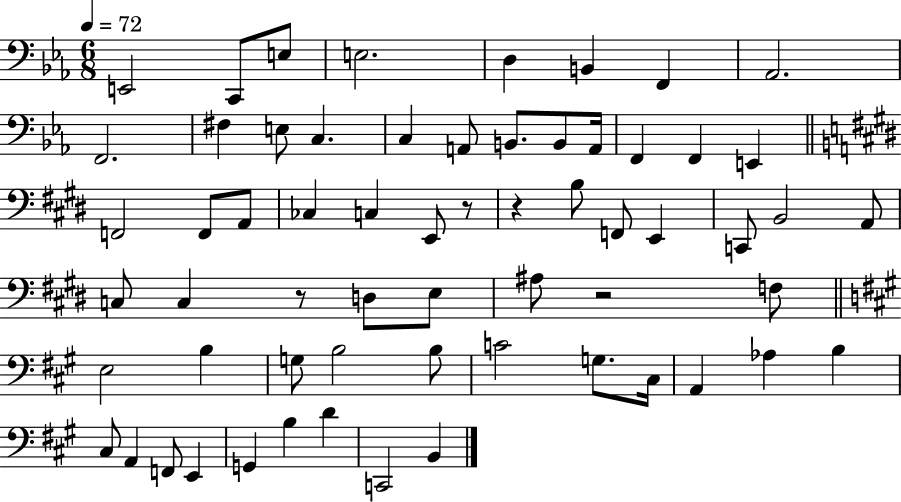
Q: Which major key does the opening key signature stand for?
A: Eb major